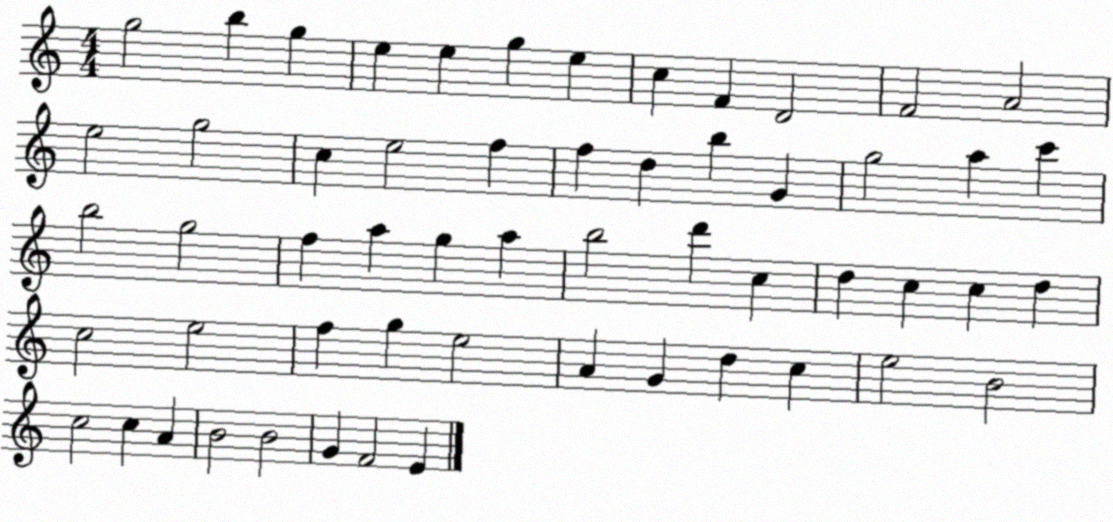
X:1
T:
M:4/4
L:1/8
K:C
g4 b2 g2 | e2 e2 g2 e2 | c2 F2 D4 | F4 A4 |
e4 g4 | c2 e4 f2 | f2 d2 b2 G2 | g4 a2 c'2 |
b4 g4 | f2 a2 g2 a2 | b4 d'2 c2 | d2 c2 c2 d2 |
c4 e4 | f2 g2 e4 | A2 G2 d2 c2 | e4 B4 |
c4 c2 A2 | B4 B4 | G2 F4 E2 |]